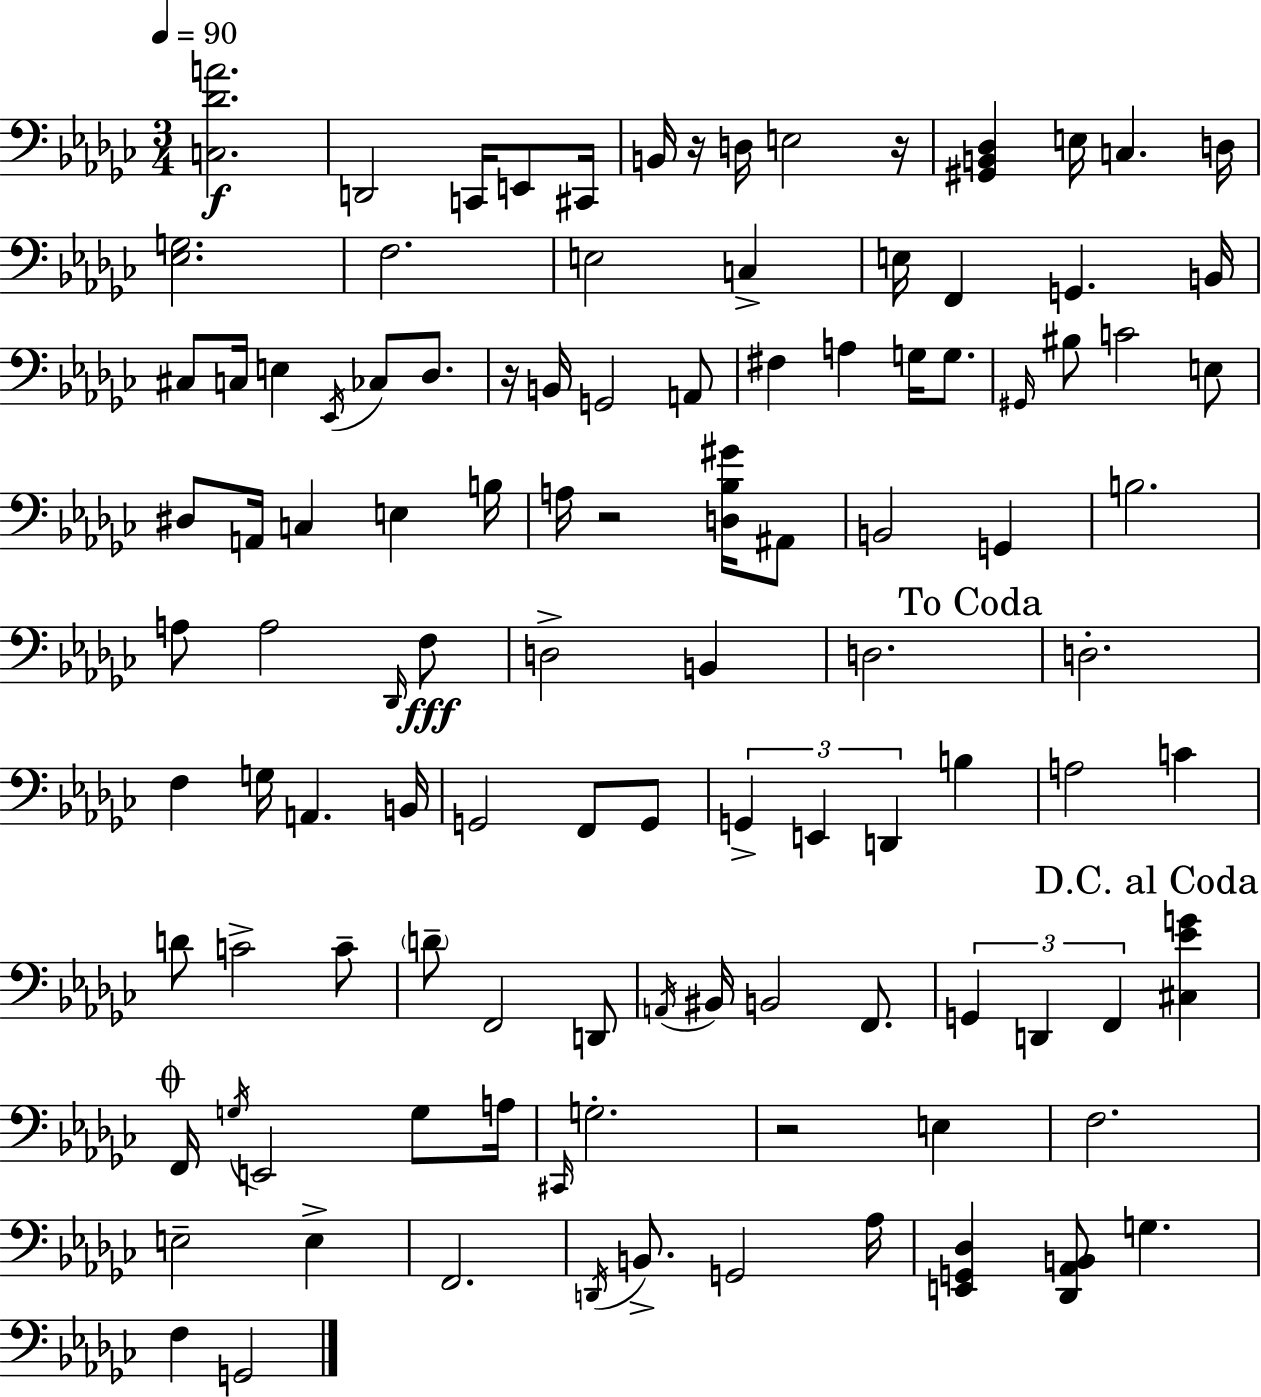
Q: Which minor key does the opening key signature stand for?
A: Eb minor